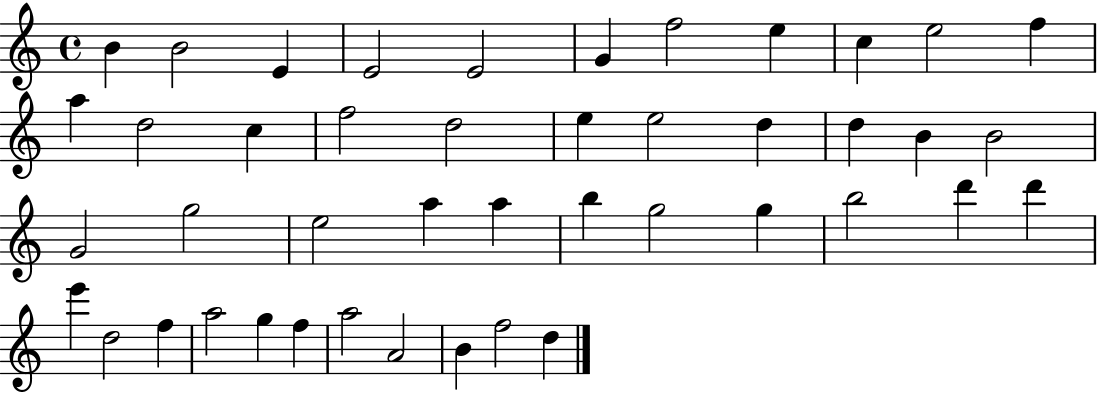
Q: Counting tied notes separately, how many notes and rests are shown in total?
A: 44